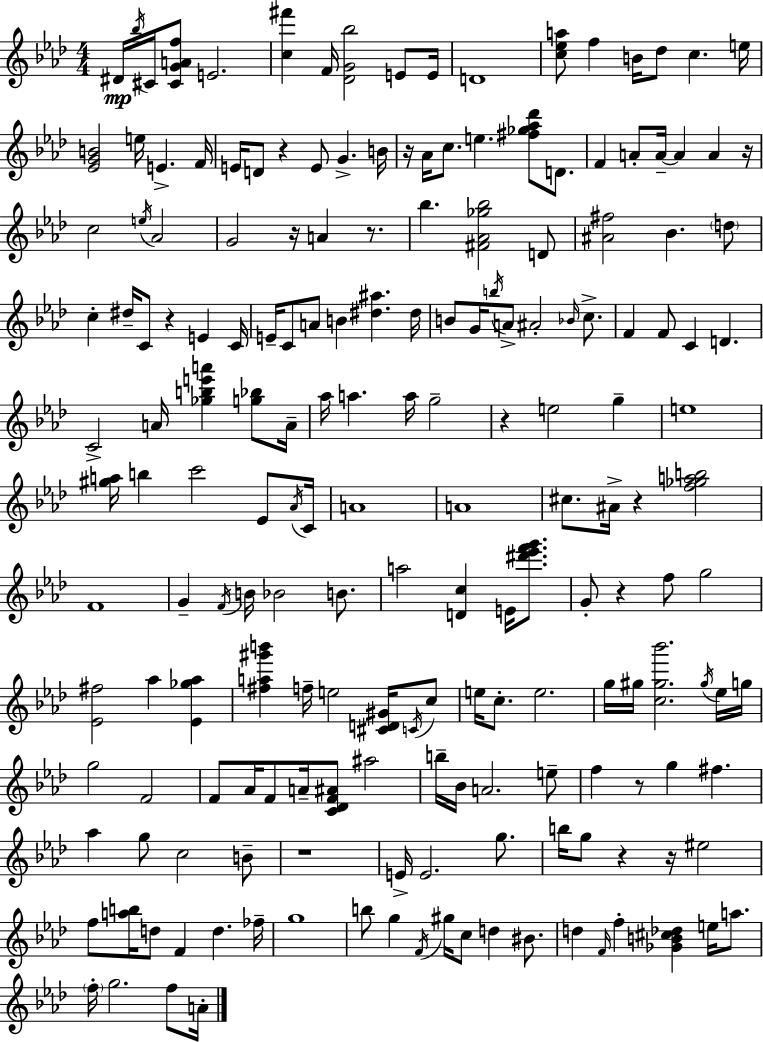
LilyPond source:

{
  \clef treble
  \numericTimeSignature
  \time 4/4
  \key f \minor
  dis'16\mp \acciaccatura { bes''16 } cis'16 <cis' g' a' f''>8 e'2. | <c'' fis'''>4 f'16 <des' g' bes''>2 e'8 e'16 | d'1 | <c'' ees'' a''>8 f''4 b'16 des''8 c''4. e''16 | \break <ees' g' b'>2 e''16 e'4.-> f'16 | e'16 d'8 r4 e'8 g'4.-> b'16 | r16 aes'16 c''8. e''4. <fis'' ges'' aes'' des'''>8 d'8. | f'4 a'8-. a'16--~ a'4 a'4 r16 | \break c''2 \acciaccatura { e''16 } aes'2 | g'2 r16 a'4 r8. | bes''4. <fis' aes' ges'' bes''>2 d'8 | <ais' fis''>2 bes'4. \parenthesize d''8 | \break c''4-. dis''16-- c'8 r4 e'4 c'16 | e'16-- c'8 a'8 b'4 <dis'' ais''>4. dis''16 | b'8 g'16 \acciaccatura { b''16 } a'8-> ais'2-. \grace { bes'16 } c''8.-> | f'4 f'8 c'4 d'4. | \break c'2-> a'16 <ges'' b'' e''' a'''>4 <g'' bes''>8 a'16-- | aes''16 a''4. a''16 g''2-- | r4 e''2 g''4-- | e''1 | \break <gis'' a''>16 b''4 c'''2 ees'8 \acciaccatura { aes'16 } c'16 | a'1 | a'1 | cis''8. ais'16-> r4 <f'' ges'' a'' b''>2 | \break f'1 | g'4-- \acciaccatura { f'16 } b'16 bes'2 b'8. | a''2 <d' c''>4 e'16 <dis''' ees''' f''' g'''>8. | g'8-. r4 f''8 g''2 | \break <ees' fis''>2 aes''4 <ees' ges'' aes''>4 | <fis'' a'' gis''' b'''>4 f''16-- e''2 <cis' d' gis'>16 \acciaccatura { c'16 } c''8 | e''16 c''8.-. e''2. | g''16 gis''16 <c'' gis'' bes'''>2. \acciaccatura { gis''16 } ees''16 g''16 | \break g''2 f'2 | f'8 aes'16 f'8 a'16-- <c' des' f' ais'>8 ais''2 | b''16-- bes'16 a'2. e''8-- | f''4 r8 g''4 fis''4. | \break aes''4 g''8 c''2 b'8-- | r1 | e'16-> e'2. g''8. | b''16 g''8 r4 r16 eis''2 | \break f''8 <a'' b''>16 d''8 f'4 d''4. fes''16-- | g''1 | b''8 g''4 \acciaccatura { f'16 } gis''16 c''8 d''4 bis'8. | d''4 \grace { f'16 } f''4-. <ges' b' cis'' des''>4 e''16 a''8. | \break \parenthesize f''16-. g''2. f''8 a'16-. | \bar "|."
}